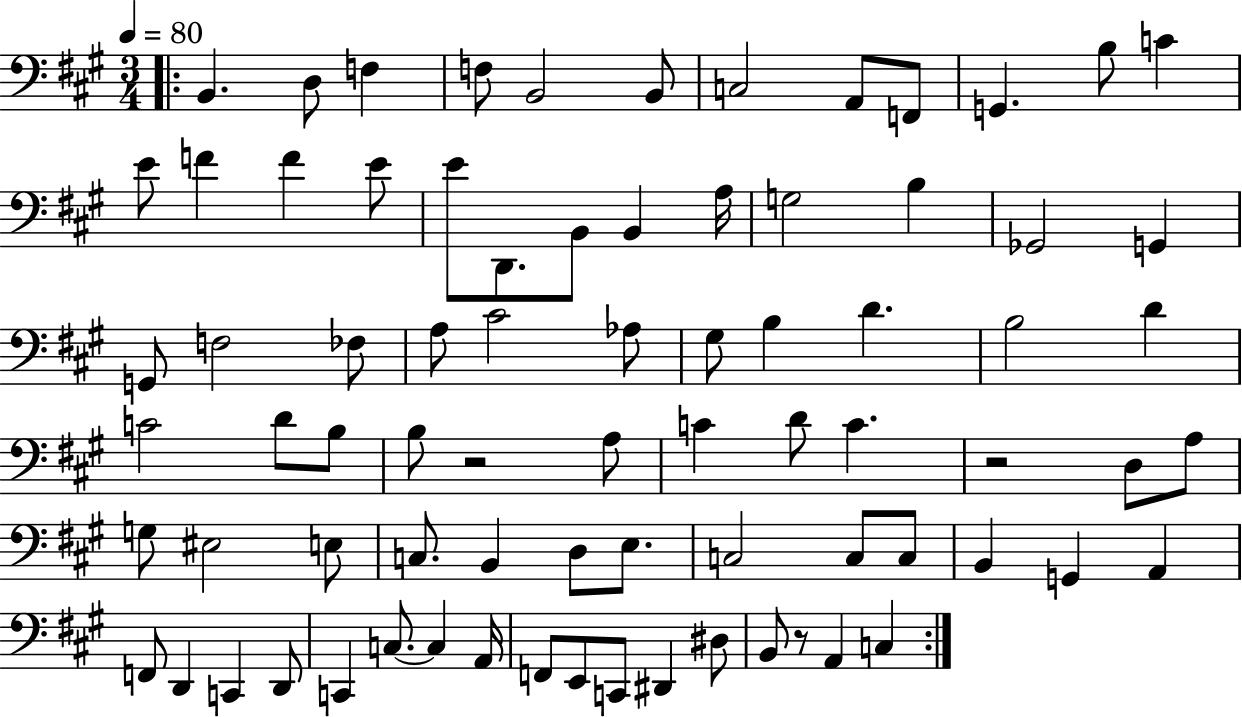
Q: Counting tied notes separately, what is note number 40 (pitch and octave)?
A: B3